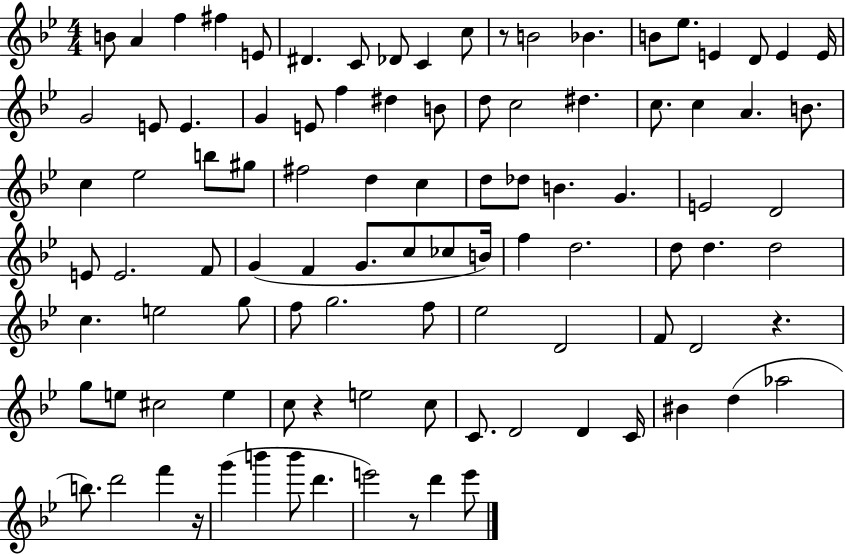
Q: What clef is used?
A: treble